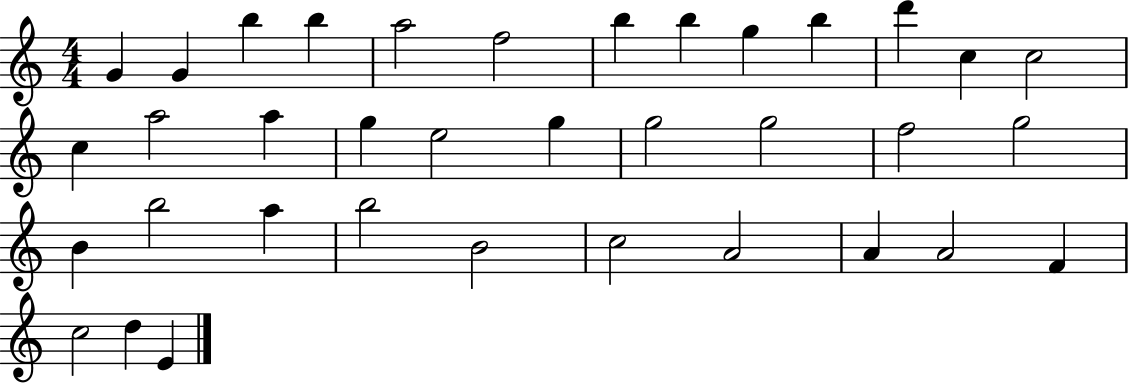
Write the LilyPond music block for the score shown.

{
  \clef treble
  \numericTimeSignature
  \time 4/4
  \key c \major
  g'4 g'4 b''4 b''4 | a''2 f''2 | b''4 b''4 g''4 b''4 | d'''4 c''4 c''2 | \break c''4 a''2 a''4 | g''4 e''2 g''4 | g''2 g''2 | f''2 g''2 | \break b'4 b''2 a''4 | b''2 b'2 | c''2 a'2 | a'4 a'2 f'4 | \break c''2 d''4 e'4 | \bar "|."
}